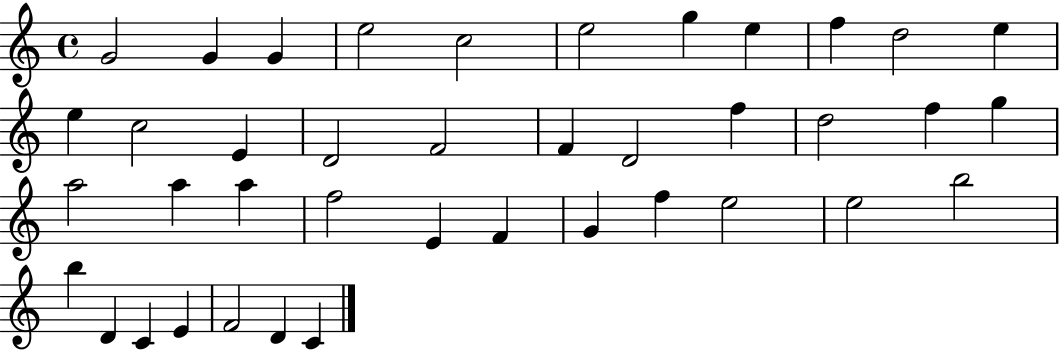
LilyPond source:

{
  \clef treble
  \time 4/4
  \defaultTimeSignature
  \key c \major
  g'2 g'4 g'4 | e''2 c''2 | e''2 g''4 e''4 | f''4 d''2 e''4 | \break e''4 c''2 e'4 | d'2 f'2 | f'4 d'2 f''4 | d''2 f''4 g''4 | \break a''2 a''4 a''4 | f''2 e'4 f'4 | g'4 f''4 e''2 | e''2 b''2 | \break b''4 d'4 c'4 e'4 | f'2 d'4 c'4 | \bar "|."
}